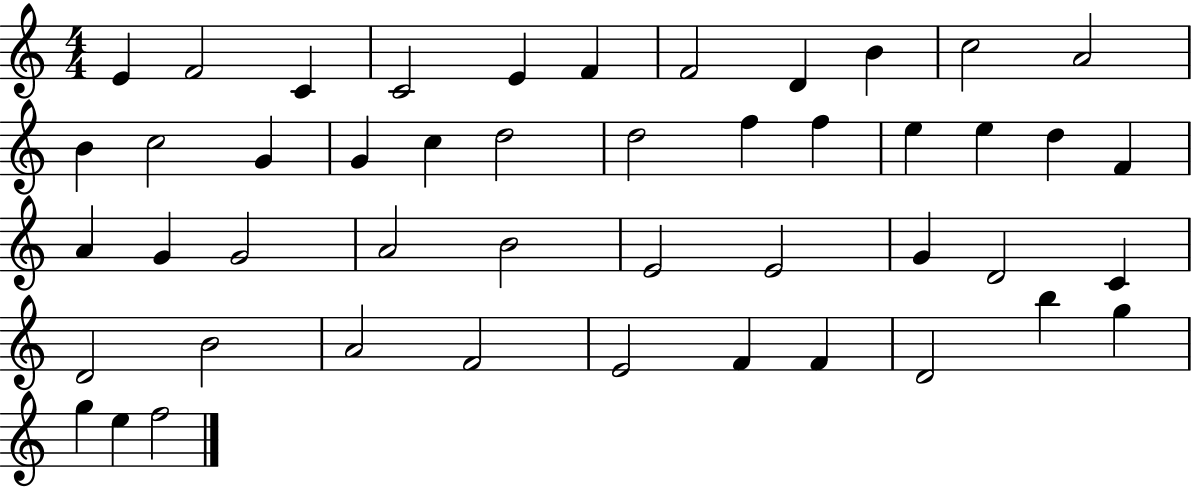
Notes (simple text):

E4/q F4/h C4/q C4/h E4/q F4/q F4/h D4/q B4/q C5/h A4/h B4/q C5/h G4/q G4/q C5/q D5/h D5/h F5/q F5/q E5/q E5/q D5/q F4/q A4/q G4/q G4/h A4/h B4/h E4/h E4/h G4/q D4/h C4/q D4/h B4/h A4/h F4/h E4/h F4/q F4/q D4/h B5/q G5/q G5/q E5/q F5/h